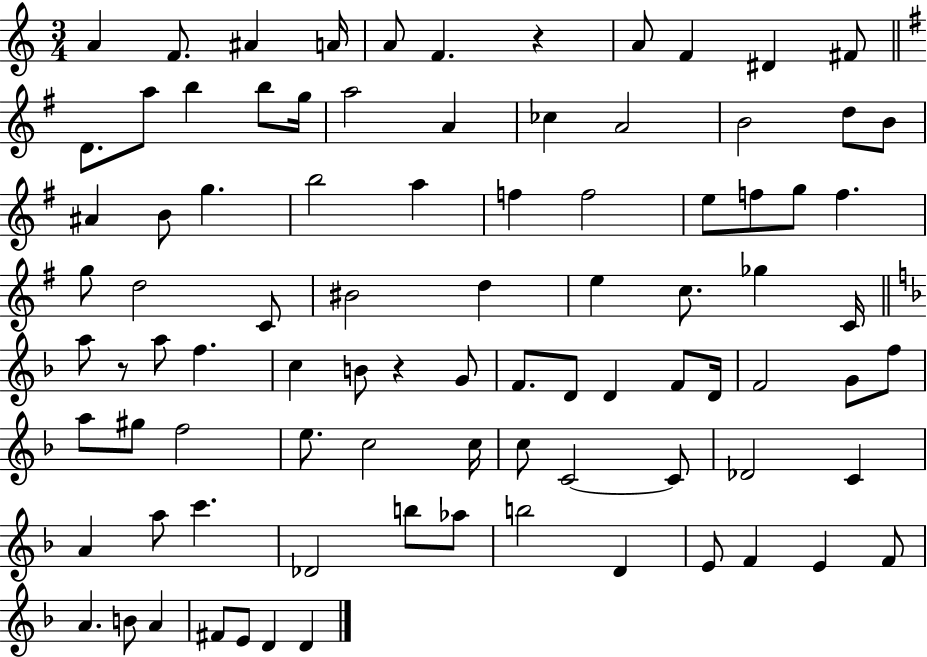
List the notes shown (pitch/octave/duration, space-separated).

A4/q F4/e. A#4/q A4/s A4/e F4/q. R/q A4/e F4/q D#4/q F#4/e D4/e. A5/e B5/q B5/e G5/s A5/h A4/q Cb5/q A4/h B4/h D5/e B4/e A#4/q B4/e G5/q. B5/h A5/q F5/q F5/h E5/e F5/e G5/e F5/q. G5/e D5/h C4/e B#4/h D5/q E5/q C5/e. Gb5/q C4/s A5/e R/e A5/e F5/q. C5/q B4/e R/q G4/e F4/e. D4/e D4/q F4/e D4/s F4/h G4/e F5/e A5/e G#5/e F5/h E5/e. C5/h C5/s C5/e C4/h C4/e Db4/h C4/q A4/q A5/e C6/q. Db4/h B5/e Ab5/e B5/h D4/q E4/e F4/q E4/q F4/e A4/q. B4/e A4/q F#4/e E4/e D4/q D4/q